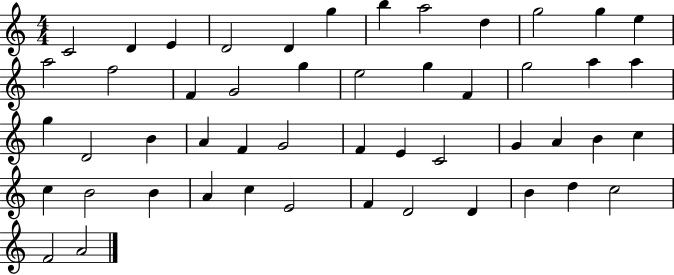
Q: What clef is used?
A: treble